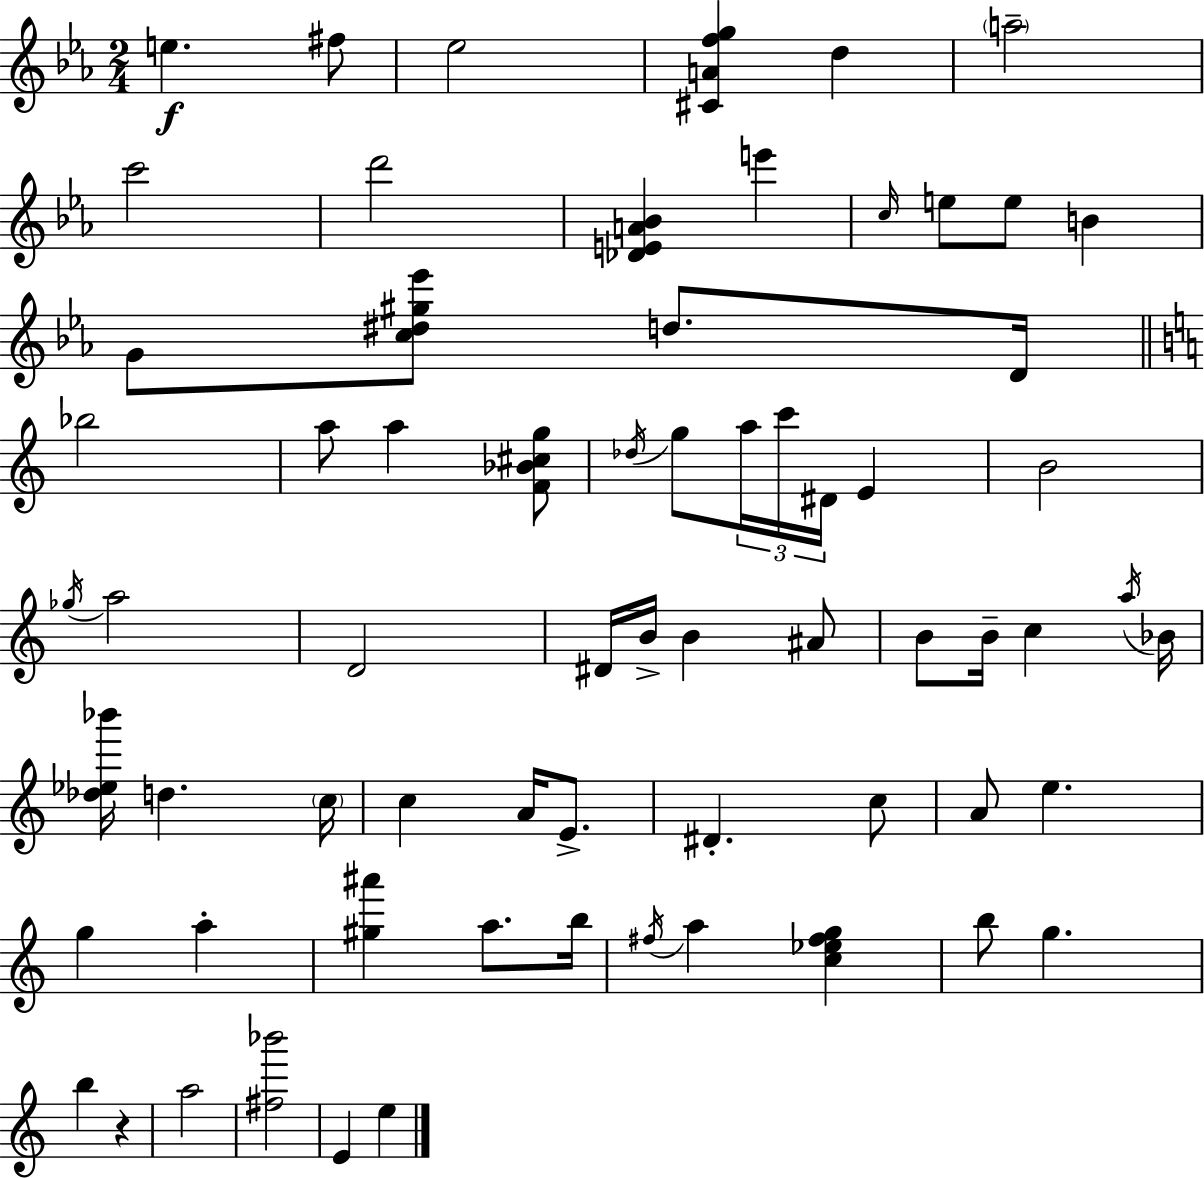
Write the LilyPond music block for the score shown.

{
  \clef treble
  \numericTimeSignature
  \time 2/4
  \key ees \major
  e''4.\f fis''8 | ees''2 | <cis' a' f'' g''>4 d''4 | \parenthesize a''2-- | \break c'''2 | d'''2 | <des' e' a' bes'>4 e'''4 | \grace { c''16 } e''8 e''8 b'4 | \break g'8 <c'' dis'' gis'' ees'''>8 d''8. d'16 | \bar "||" \break \key c \major bes''2 | a''8 a''4 <f' bes' cis'' g''>8 | \acciaccatura { des''16 } g''8 \tuplet 3/2 { a''16 c'''16 dis'16 } e'4 | b'2 | \break \acciaccatura { ges''16 } a''2 | d'2 | dis'16 b'16-> b'4 ais'8 | b'8 b'16-- c''4 \acciaccatura { a''16 } bes'16 | \break <des'' ees'' bes'''>16 d''4. \parenthesize c''16 | c''4 a'16 e'8.-> | dis'4.-. c''8 | a'8 e''4. | \break g''4 a''4-. | <gis'' ais'''>4 a''8. b''16 | \acciaccatura { fis''16 } a''4 <c'' ees'' fis'' g''>4 | b''8 g''4. | \break b''4 r4 | a''2 | <fis'' bes'''>2 | e'4 e''4 | \break \bar "|."
}